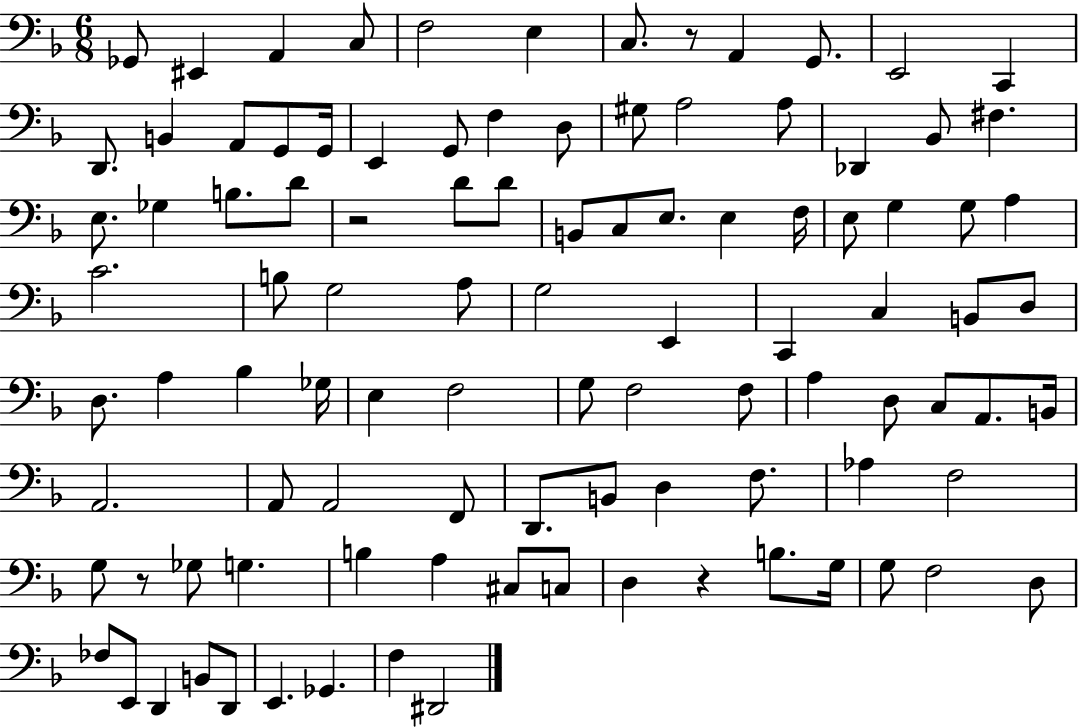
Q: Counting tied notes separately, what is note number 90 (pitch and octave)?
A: E2